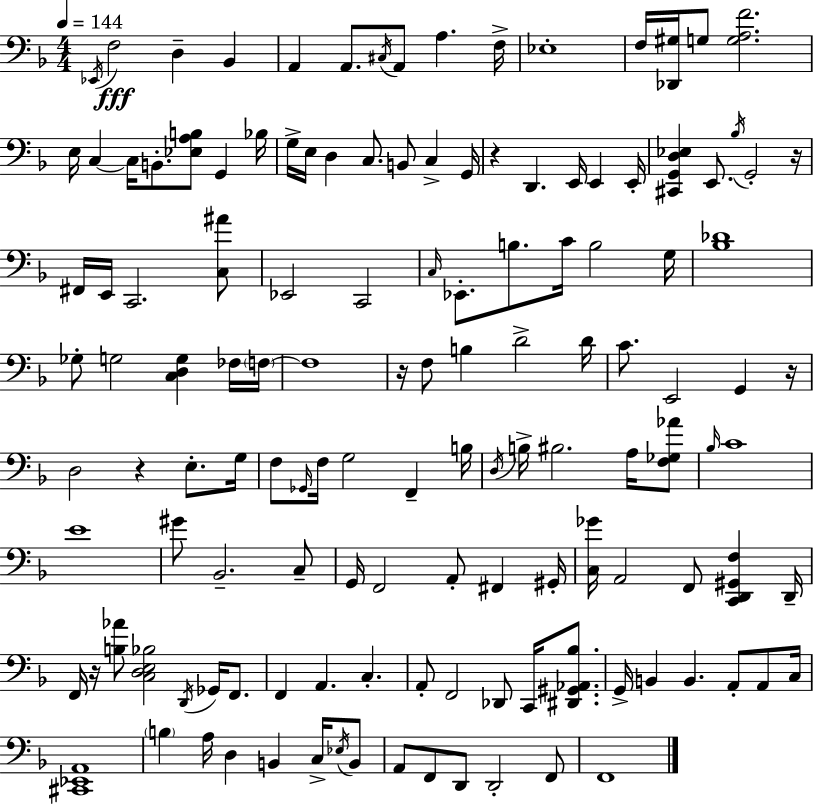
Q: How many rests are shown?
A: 6